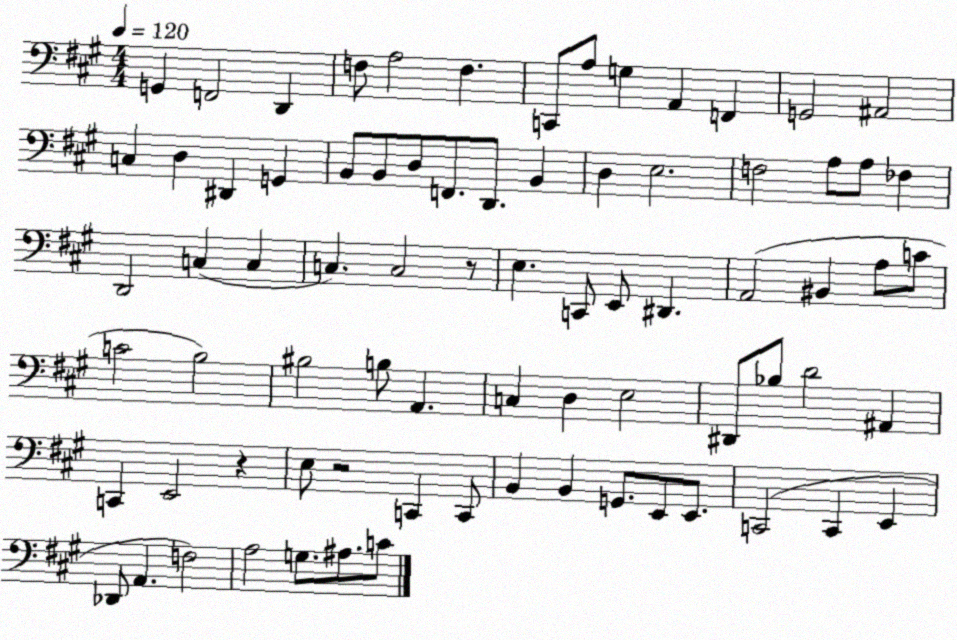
X:1
T:
M:4/4
L:1/8
Q:1/4=120
K:A clef=bass
=G,,2 =F,,4 D,,2 | =F, A,4 =F,3 | =C,, A, =G,2 A,,2 =F,,2 | =G,,4 ^A,,4 |
=C,2 D,2 ^D,,2 =G,,2 | B,, B,, D, =F,,3/2 D,,3/2 B,,2 | D,2 E,6 | =F,4 A, A, _F,2 |
D,,4 (=C,2 =C,2 | =C,3) =C,4 z | E,3 =C,, E,, ^D,,3 | (A,,4 ^B,,2 A, =C |
=C4 B,4) | ^B,4 =B, A,,3 | =C,2 D,2 E,4 | ^D,, _B, =D4 ^A,,2 |
=C,,2 E,,4 z2 | E, z4 =C,,2 =C,, | B,,2 B,,2 =G,,3/2 E,, E,,3/2 | (=C,,4 =C,,2 E,,2 |
_D,, A,,3 =F,4) | A,4 =G,3/2 ^A,3/2 =C |]